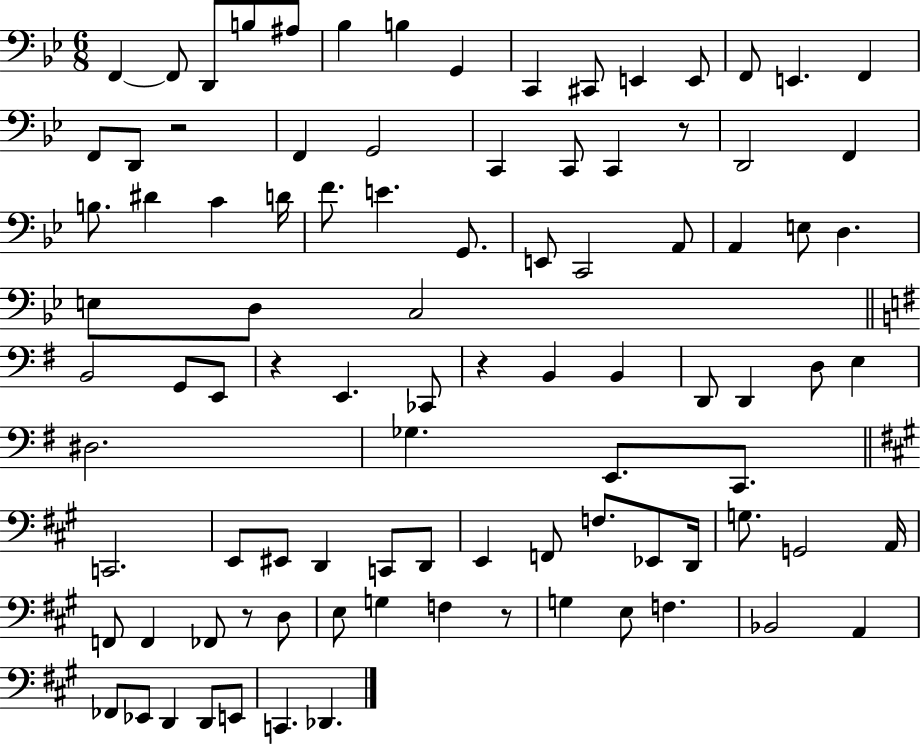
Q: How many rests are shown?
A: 6